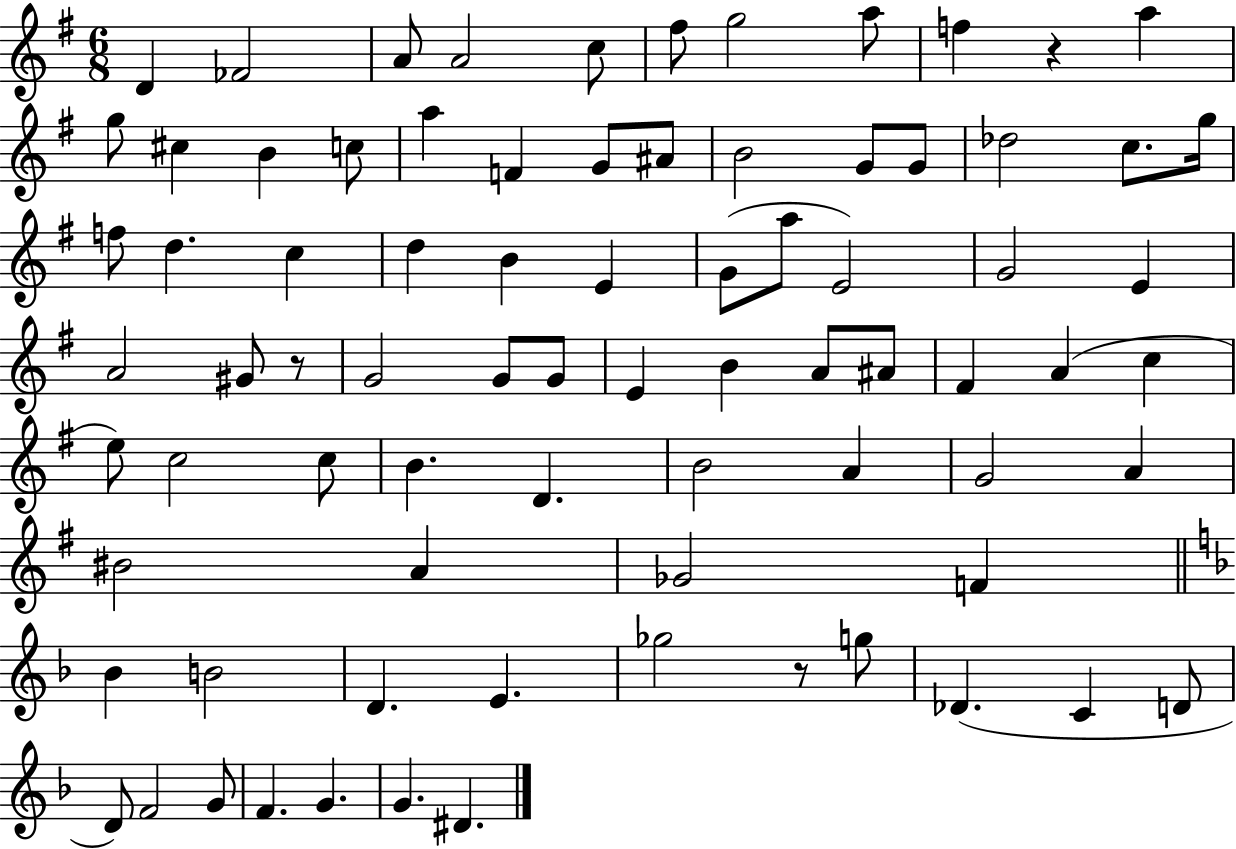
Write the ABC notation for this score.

X:1
T:
M:6/8
L:1/8
K:G
D2 _F4 | A A4 c | f g4 a | =f2 z2 a2 |
g ^c2 B2 =c | a2 =F2 G ^A | B4 G G | _d4 c3/2 g/2 |
=f d3 c2 | d2 B2 E2 | (G a E4) | G4 E2 |
A4 ^G z | G4 G G | E2 B2 A ^A | F2 (A2 c2 |
e) c4 c | B3 D3 | B4 A2 | G4 A2 |
^B4 A2 | _G4 =F2 ||
K:Dm
B2 =B4 | D3 E3 | _g4 z =g | (_D3 C2 =D |
D) F4 G | F3 G3 | G3 ^D3 |]